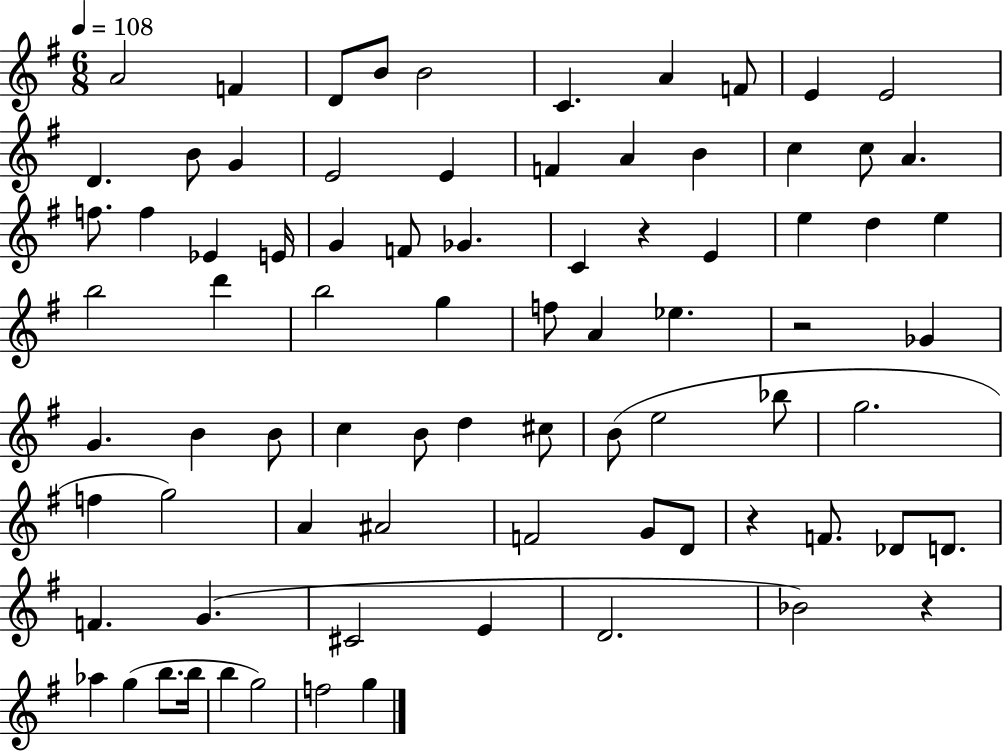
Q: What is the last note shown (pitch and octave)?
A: G5